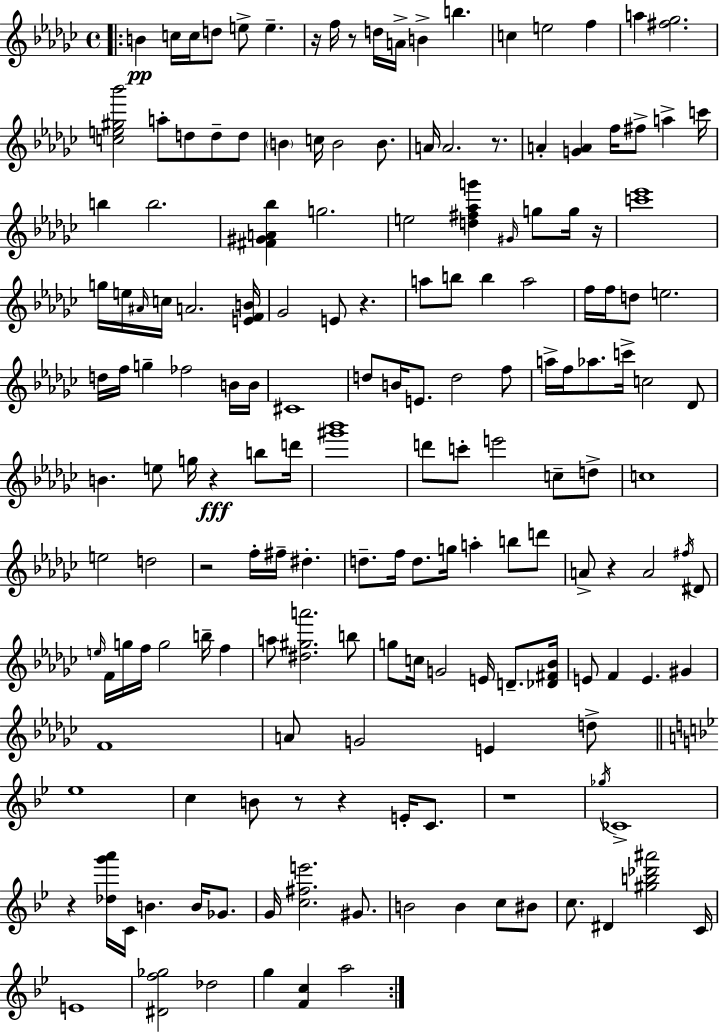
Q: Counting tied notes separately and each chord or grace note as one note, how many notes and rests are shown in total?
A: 171